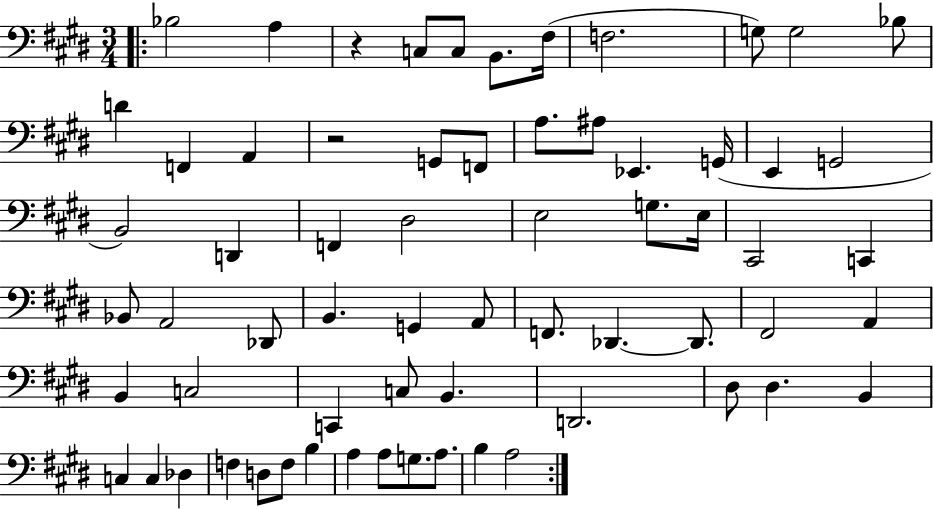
Bb3/h A3/q R/q C3/e C3/e B2/e. F#3/s F3/h. G3/e G3/h Bb3/e D4/q F2/q A2/q R/h G2/e F2/e A3/e. A#3/e Eb2/q. G2/s E2/q G2/h B2/h D2/q F2/q D#3/h E3/h G3/e. E3/s C#2/h C2/q Bb2/e A2/h Db2/e B2/q. G2/q A2/e F2/e. Db2/q. Db2/e. F#2/h A2/q B2/q C3/h C2/q C3/e B2/q. D2/h. D#3/e D#3/q. B2/q C3/q C3/q Db3/q F3/q D3/e F3/e B3/q A3/q A3/e G3/e. A3/e. B3/q A3/h